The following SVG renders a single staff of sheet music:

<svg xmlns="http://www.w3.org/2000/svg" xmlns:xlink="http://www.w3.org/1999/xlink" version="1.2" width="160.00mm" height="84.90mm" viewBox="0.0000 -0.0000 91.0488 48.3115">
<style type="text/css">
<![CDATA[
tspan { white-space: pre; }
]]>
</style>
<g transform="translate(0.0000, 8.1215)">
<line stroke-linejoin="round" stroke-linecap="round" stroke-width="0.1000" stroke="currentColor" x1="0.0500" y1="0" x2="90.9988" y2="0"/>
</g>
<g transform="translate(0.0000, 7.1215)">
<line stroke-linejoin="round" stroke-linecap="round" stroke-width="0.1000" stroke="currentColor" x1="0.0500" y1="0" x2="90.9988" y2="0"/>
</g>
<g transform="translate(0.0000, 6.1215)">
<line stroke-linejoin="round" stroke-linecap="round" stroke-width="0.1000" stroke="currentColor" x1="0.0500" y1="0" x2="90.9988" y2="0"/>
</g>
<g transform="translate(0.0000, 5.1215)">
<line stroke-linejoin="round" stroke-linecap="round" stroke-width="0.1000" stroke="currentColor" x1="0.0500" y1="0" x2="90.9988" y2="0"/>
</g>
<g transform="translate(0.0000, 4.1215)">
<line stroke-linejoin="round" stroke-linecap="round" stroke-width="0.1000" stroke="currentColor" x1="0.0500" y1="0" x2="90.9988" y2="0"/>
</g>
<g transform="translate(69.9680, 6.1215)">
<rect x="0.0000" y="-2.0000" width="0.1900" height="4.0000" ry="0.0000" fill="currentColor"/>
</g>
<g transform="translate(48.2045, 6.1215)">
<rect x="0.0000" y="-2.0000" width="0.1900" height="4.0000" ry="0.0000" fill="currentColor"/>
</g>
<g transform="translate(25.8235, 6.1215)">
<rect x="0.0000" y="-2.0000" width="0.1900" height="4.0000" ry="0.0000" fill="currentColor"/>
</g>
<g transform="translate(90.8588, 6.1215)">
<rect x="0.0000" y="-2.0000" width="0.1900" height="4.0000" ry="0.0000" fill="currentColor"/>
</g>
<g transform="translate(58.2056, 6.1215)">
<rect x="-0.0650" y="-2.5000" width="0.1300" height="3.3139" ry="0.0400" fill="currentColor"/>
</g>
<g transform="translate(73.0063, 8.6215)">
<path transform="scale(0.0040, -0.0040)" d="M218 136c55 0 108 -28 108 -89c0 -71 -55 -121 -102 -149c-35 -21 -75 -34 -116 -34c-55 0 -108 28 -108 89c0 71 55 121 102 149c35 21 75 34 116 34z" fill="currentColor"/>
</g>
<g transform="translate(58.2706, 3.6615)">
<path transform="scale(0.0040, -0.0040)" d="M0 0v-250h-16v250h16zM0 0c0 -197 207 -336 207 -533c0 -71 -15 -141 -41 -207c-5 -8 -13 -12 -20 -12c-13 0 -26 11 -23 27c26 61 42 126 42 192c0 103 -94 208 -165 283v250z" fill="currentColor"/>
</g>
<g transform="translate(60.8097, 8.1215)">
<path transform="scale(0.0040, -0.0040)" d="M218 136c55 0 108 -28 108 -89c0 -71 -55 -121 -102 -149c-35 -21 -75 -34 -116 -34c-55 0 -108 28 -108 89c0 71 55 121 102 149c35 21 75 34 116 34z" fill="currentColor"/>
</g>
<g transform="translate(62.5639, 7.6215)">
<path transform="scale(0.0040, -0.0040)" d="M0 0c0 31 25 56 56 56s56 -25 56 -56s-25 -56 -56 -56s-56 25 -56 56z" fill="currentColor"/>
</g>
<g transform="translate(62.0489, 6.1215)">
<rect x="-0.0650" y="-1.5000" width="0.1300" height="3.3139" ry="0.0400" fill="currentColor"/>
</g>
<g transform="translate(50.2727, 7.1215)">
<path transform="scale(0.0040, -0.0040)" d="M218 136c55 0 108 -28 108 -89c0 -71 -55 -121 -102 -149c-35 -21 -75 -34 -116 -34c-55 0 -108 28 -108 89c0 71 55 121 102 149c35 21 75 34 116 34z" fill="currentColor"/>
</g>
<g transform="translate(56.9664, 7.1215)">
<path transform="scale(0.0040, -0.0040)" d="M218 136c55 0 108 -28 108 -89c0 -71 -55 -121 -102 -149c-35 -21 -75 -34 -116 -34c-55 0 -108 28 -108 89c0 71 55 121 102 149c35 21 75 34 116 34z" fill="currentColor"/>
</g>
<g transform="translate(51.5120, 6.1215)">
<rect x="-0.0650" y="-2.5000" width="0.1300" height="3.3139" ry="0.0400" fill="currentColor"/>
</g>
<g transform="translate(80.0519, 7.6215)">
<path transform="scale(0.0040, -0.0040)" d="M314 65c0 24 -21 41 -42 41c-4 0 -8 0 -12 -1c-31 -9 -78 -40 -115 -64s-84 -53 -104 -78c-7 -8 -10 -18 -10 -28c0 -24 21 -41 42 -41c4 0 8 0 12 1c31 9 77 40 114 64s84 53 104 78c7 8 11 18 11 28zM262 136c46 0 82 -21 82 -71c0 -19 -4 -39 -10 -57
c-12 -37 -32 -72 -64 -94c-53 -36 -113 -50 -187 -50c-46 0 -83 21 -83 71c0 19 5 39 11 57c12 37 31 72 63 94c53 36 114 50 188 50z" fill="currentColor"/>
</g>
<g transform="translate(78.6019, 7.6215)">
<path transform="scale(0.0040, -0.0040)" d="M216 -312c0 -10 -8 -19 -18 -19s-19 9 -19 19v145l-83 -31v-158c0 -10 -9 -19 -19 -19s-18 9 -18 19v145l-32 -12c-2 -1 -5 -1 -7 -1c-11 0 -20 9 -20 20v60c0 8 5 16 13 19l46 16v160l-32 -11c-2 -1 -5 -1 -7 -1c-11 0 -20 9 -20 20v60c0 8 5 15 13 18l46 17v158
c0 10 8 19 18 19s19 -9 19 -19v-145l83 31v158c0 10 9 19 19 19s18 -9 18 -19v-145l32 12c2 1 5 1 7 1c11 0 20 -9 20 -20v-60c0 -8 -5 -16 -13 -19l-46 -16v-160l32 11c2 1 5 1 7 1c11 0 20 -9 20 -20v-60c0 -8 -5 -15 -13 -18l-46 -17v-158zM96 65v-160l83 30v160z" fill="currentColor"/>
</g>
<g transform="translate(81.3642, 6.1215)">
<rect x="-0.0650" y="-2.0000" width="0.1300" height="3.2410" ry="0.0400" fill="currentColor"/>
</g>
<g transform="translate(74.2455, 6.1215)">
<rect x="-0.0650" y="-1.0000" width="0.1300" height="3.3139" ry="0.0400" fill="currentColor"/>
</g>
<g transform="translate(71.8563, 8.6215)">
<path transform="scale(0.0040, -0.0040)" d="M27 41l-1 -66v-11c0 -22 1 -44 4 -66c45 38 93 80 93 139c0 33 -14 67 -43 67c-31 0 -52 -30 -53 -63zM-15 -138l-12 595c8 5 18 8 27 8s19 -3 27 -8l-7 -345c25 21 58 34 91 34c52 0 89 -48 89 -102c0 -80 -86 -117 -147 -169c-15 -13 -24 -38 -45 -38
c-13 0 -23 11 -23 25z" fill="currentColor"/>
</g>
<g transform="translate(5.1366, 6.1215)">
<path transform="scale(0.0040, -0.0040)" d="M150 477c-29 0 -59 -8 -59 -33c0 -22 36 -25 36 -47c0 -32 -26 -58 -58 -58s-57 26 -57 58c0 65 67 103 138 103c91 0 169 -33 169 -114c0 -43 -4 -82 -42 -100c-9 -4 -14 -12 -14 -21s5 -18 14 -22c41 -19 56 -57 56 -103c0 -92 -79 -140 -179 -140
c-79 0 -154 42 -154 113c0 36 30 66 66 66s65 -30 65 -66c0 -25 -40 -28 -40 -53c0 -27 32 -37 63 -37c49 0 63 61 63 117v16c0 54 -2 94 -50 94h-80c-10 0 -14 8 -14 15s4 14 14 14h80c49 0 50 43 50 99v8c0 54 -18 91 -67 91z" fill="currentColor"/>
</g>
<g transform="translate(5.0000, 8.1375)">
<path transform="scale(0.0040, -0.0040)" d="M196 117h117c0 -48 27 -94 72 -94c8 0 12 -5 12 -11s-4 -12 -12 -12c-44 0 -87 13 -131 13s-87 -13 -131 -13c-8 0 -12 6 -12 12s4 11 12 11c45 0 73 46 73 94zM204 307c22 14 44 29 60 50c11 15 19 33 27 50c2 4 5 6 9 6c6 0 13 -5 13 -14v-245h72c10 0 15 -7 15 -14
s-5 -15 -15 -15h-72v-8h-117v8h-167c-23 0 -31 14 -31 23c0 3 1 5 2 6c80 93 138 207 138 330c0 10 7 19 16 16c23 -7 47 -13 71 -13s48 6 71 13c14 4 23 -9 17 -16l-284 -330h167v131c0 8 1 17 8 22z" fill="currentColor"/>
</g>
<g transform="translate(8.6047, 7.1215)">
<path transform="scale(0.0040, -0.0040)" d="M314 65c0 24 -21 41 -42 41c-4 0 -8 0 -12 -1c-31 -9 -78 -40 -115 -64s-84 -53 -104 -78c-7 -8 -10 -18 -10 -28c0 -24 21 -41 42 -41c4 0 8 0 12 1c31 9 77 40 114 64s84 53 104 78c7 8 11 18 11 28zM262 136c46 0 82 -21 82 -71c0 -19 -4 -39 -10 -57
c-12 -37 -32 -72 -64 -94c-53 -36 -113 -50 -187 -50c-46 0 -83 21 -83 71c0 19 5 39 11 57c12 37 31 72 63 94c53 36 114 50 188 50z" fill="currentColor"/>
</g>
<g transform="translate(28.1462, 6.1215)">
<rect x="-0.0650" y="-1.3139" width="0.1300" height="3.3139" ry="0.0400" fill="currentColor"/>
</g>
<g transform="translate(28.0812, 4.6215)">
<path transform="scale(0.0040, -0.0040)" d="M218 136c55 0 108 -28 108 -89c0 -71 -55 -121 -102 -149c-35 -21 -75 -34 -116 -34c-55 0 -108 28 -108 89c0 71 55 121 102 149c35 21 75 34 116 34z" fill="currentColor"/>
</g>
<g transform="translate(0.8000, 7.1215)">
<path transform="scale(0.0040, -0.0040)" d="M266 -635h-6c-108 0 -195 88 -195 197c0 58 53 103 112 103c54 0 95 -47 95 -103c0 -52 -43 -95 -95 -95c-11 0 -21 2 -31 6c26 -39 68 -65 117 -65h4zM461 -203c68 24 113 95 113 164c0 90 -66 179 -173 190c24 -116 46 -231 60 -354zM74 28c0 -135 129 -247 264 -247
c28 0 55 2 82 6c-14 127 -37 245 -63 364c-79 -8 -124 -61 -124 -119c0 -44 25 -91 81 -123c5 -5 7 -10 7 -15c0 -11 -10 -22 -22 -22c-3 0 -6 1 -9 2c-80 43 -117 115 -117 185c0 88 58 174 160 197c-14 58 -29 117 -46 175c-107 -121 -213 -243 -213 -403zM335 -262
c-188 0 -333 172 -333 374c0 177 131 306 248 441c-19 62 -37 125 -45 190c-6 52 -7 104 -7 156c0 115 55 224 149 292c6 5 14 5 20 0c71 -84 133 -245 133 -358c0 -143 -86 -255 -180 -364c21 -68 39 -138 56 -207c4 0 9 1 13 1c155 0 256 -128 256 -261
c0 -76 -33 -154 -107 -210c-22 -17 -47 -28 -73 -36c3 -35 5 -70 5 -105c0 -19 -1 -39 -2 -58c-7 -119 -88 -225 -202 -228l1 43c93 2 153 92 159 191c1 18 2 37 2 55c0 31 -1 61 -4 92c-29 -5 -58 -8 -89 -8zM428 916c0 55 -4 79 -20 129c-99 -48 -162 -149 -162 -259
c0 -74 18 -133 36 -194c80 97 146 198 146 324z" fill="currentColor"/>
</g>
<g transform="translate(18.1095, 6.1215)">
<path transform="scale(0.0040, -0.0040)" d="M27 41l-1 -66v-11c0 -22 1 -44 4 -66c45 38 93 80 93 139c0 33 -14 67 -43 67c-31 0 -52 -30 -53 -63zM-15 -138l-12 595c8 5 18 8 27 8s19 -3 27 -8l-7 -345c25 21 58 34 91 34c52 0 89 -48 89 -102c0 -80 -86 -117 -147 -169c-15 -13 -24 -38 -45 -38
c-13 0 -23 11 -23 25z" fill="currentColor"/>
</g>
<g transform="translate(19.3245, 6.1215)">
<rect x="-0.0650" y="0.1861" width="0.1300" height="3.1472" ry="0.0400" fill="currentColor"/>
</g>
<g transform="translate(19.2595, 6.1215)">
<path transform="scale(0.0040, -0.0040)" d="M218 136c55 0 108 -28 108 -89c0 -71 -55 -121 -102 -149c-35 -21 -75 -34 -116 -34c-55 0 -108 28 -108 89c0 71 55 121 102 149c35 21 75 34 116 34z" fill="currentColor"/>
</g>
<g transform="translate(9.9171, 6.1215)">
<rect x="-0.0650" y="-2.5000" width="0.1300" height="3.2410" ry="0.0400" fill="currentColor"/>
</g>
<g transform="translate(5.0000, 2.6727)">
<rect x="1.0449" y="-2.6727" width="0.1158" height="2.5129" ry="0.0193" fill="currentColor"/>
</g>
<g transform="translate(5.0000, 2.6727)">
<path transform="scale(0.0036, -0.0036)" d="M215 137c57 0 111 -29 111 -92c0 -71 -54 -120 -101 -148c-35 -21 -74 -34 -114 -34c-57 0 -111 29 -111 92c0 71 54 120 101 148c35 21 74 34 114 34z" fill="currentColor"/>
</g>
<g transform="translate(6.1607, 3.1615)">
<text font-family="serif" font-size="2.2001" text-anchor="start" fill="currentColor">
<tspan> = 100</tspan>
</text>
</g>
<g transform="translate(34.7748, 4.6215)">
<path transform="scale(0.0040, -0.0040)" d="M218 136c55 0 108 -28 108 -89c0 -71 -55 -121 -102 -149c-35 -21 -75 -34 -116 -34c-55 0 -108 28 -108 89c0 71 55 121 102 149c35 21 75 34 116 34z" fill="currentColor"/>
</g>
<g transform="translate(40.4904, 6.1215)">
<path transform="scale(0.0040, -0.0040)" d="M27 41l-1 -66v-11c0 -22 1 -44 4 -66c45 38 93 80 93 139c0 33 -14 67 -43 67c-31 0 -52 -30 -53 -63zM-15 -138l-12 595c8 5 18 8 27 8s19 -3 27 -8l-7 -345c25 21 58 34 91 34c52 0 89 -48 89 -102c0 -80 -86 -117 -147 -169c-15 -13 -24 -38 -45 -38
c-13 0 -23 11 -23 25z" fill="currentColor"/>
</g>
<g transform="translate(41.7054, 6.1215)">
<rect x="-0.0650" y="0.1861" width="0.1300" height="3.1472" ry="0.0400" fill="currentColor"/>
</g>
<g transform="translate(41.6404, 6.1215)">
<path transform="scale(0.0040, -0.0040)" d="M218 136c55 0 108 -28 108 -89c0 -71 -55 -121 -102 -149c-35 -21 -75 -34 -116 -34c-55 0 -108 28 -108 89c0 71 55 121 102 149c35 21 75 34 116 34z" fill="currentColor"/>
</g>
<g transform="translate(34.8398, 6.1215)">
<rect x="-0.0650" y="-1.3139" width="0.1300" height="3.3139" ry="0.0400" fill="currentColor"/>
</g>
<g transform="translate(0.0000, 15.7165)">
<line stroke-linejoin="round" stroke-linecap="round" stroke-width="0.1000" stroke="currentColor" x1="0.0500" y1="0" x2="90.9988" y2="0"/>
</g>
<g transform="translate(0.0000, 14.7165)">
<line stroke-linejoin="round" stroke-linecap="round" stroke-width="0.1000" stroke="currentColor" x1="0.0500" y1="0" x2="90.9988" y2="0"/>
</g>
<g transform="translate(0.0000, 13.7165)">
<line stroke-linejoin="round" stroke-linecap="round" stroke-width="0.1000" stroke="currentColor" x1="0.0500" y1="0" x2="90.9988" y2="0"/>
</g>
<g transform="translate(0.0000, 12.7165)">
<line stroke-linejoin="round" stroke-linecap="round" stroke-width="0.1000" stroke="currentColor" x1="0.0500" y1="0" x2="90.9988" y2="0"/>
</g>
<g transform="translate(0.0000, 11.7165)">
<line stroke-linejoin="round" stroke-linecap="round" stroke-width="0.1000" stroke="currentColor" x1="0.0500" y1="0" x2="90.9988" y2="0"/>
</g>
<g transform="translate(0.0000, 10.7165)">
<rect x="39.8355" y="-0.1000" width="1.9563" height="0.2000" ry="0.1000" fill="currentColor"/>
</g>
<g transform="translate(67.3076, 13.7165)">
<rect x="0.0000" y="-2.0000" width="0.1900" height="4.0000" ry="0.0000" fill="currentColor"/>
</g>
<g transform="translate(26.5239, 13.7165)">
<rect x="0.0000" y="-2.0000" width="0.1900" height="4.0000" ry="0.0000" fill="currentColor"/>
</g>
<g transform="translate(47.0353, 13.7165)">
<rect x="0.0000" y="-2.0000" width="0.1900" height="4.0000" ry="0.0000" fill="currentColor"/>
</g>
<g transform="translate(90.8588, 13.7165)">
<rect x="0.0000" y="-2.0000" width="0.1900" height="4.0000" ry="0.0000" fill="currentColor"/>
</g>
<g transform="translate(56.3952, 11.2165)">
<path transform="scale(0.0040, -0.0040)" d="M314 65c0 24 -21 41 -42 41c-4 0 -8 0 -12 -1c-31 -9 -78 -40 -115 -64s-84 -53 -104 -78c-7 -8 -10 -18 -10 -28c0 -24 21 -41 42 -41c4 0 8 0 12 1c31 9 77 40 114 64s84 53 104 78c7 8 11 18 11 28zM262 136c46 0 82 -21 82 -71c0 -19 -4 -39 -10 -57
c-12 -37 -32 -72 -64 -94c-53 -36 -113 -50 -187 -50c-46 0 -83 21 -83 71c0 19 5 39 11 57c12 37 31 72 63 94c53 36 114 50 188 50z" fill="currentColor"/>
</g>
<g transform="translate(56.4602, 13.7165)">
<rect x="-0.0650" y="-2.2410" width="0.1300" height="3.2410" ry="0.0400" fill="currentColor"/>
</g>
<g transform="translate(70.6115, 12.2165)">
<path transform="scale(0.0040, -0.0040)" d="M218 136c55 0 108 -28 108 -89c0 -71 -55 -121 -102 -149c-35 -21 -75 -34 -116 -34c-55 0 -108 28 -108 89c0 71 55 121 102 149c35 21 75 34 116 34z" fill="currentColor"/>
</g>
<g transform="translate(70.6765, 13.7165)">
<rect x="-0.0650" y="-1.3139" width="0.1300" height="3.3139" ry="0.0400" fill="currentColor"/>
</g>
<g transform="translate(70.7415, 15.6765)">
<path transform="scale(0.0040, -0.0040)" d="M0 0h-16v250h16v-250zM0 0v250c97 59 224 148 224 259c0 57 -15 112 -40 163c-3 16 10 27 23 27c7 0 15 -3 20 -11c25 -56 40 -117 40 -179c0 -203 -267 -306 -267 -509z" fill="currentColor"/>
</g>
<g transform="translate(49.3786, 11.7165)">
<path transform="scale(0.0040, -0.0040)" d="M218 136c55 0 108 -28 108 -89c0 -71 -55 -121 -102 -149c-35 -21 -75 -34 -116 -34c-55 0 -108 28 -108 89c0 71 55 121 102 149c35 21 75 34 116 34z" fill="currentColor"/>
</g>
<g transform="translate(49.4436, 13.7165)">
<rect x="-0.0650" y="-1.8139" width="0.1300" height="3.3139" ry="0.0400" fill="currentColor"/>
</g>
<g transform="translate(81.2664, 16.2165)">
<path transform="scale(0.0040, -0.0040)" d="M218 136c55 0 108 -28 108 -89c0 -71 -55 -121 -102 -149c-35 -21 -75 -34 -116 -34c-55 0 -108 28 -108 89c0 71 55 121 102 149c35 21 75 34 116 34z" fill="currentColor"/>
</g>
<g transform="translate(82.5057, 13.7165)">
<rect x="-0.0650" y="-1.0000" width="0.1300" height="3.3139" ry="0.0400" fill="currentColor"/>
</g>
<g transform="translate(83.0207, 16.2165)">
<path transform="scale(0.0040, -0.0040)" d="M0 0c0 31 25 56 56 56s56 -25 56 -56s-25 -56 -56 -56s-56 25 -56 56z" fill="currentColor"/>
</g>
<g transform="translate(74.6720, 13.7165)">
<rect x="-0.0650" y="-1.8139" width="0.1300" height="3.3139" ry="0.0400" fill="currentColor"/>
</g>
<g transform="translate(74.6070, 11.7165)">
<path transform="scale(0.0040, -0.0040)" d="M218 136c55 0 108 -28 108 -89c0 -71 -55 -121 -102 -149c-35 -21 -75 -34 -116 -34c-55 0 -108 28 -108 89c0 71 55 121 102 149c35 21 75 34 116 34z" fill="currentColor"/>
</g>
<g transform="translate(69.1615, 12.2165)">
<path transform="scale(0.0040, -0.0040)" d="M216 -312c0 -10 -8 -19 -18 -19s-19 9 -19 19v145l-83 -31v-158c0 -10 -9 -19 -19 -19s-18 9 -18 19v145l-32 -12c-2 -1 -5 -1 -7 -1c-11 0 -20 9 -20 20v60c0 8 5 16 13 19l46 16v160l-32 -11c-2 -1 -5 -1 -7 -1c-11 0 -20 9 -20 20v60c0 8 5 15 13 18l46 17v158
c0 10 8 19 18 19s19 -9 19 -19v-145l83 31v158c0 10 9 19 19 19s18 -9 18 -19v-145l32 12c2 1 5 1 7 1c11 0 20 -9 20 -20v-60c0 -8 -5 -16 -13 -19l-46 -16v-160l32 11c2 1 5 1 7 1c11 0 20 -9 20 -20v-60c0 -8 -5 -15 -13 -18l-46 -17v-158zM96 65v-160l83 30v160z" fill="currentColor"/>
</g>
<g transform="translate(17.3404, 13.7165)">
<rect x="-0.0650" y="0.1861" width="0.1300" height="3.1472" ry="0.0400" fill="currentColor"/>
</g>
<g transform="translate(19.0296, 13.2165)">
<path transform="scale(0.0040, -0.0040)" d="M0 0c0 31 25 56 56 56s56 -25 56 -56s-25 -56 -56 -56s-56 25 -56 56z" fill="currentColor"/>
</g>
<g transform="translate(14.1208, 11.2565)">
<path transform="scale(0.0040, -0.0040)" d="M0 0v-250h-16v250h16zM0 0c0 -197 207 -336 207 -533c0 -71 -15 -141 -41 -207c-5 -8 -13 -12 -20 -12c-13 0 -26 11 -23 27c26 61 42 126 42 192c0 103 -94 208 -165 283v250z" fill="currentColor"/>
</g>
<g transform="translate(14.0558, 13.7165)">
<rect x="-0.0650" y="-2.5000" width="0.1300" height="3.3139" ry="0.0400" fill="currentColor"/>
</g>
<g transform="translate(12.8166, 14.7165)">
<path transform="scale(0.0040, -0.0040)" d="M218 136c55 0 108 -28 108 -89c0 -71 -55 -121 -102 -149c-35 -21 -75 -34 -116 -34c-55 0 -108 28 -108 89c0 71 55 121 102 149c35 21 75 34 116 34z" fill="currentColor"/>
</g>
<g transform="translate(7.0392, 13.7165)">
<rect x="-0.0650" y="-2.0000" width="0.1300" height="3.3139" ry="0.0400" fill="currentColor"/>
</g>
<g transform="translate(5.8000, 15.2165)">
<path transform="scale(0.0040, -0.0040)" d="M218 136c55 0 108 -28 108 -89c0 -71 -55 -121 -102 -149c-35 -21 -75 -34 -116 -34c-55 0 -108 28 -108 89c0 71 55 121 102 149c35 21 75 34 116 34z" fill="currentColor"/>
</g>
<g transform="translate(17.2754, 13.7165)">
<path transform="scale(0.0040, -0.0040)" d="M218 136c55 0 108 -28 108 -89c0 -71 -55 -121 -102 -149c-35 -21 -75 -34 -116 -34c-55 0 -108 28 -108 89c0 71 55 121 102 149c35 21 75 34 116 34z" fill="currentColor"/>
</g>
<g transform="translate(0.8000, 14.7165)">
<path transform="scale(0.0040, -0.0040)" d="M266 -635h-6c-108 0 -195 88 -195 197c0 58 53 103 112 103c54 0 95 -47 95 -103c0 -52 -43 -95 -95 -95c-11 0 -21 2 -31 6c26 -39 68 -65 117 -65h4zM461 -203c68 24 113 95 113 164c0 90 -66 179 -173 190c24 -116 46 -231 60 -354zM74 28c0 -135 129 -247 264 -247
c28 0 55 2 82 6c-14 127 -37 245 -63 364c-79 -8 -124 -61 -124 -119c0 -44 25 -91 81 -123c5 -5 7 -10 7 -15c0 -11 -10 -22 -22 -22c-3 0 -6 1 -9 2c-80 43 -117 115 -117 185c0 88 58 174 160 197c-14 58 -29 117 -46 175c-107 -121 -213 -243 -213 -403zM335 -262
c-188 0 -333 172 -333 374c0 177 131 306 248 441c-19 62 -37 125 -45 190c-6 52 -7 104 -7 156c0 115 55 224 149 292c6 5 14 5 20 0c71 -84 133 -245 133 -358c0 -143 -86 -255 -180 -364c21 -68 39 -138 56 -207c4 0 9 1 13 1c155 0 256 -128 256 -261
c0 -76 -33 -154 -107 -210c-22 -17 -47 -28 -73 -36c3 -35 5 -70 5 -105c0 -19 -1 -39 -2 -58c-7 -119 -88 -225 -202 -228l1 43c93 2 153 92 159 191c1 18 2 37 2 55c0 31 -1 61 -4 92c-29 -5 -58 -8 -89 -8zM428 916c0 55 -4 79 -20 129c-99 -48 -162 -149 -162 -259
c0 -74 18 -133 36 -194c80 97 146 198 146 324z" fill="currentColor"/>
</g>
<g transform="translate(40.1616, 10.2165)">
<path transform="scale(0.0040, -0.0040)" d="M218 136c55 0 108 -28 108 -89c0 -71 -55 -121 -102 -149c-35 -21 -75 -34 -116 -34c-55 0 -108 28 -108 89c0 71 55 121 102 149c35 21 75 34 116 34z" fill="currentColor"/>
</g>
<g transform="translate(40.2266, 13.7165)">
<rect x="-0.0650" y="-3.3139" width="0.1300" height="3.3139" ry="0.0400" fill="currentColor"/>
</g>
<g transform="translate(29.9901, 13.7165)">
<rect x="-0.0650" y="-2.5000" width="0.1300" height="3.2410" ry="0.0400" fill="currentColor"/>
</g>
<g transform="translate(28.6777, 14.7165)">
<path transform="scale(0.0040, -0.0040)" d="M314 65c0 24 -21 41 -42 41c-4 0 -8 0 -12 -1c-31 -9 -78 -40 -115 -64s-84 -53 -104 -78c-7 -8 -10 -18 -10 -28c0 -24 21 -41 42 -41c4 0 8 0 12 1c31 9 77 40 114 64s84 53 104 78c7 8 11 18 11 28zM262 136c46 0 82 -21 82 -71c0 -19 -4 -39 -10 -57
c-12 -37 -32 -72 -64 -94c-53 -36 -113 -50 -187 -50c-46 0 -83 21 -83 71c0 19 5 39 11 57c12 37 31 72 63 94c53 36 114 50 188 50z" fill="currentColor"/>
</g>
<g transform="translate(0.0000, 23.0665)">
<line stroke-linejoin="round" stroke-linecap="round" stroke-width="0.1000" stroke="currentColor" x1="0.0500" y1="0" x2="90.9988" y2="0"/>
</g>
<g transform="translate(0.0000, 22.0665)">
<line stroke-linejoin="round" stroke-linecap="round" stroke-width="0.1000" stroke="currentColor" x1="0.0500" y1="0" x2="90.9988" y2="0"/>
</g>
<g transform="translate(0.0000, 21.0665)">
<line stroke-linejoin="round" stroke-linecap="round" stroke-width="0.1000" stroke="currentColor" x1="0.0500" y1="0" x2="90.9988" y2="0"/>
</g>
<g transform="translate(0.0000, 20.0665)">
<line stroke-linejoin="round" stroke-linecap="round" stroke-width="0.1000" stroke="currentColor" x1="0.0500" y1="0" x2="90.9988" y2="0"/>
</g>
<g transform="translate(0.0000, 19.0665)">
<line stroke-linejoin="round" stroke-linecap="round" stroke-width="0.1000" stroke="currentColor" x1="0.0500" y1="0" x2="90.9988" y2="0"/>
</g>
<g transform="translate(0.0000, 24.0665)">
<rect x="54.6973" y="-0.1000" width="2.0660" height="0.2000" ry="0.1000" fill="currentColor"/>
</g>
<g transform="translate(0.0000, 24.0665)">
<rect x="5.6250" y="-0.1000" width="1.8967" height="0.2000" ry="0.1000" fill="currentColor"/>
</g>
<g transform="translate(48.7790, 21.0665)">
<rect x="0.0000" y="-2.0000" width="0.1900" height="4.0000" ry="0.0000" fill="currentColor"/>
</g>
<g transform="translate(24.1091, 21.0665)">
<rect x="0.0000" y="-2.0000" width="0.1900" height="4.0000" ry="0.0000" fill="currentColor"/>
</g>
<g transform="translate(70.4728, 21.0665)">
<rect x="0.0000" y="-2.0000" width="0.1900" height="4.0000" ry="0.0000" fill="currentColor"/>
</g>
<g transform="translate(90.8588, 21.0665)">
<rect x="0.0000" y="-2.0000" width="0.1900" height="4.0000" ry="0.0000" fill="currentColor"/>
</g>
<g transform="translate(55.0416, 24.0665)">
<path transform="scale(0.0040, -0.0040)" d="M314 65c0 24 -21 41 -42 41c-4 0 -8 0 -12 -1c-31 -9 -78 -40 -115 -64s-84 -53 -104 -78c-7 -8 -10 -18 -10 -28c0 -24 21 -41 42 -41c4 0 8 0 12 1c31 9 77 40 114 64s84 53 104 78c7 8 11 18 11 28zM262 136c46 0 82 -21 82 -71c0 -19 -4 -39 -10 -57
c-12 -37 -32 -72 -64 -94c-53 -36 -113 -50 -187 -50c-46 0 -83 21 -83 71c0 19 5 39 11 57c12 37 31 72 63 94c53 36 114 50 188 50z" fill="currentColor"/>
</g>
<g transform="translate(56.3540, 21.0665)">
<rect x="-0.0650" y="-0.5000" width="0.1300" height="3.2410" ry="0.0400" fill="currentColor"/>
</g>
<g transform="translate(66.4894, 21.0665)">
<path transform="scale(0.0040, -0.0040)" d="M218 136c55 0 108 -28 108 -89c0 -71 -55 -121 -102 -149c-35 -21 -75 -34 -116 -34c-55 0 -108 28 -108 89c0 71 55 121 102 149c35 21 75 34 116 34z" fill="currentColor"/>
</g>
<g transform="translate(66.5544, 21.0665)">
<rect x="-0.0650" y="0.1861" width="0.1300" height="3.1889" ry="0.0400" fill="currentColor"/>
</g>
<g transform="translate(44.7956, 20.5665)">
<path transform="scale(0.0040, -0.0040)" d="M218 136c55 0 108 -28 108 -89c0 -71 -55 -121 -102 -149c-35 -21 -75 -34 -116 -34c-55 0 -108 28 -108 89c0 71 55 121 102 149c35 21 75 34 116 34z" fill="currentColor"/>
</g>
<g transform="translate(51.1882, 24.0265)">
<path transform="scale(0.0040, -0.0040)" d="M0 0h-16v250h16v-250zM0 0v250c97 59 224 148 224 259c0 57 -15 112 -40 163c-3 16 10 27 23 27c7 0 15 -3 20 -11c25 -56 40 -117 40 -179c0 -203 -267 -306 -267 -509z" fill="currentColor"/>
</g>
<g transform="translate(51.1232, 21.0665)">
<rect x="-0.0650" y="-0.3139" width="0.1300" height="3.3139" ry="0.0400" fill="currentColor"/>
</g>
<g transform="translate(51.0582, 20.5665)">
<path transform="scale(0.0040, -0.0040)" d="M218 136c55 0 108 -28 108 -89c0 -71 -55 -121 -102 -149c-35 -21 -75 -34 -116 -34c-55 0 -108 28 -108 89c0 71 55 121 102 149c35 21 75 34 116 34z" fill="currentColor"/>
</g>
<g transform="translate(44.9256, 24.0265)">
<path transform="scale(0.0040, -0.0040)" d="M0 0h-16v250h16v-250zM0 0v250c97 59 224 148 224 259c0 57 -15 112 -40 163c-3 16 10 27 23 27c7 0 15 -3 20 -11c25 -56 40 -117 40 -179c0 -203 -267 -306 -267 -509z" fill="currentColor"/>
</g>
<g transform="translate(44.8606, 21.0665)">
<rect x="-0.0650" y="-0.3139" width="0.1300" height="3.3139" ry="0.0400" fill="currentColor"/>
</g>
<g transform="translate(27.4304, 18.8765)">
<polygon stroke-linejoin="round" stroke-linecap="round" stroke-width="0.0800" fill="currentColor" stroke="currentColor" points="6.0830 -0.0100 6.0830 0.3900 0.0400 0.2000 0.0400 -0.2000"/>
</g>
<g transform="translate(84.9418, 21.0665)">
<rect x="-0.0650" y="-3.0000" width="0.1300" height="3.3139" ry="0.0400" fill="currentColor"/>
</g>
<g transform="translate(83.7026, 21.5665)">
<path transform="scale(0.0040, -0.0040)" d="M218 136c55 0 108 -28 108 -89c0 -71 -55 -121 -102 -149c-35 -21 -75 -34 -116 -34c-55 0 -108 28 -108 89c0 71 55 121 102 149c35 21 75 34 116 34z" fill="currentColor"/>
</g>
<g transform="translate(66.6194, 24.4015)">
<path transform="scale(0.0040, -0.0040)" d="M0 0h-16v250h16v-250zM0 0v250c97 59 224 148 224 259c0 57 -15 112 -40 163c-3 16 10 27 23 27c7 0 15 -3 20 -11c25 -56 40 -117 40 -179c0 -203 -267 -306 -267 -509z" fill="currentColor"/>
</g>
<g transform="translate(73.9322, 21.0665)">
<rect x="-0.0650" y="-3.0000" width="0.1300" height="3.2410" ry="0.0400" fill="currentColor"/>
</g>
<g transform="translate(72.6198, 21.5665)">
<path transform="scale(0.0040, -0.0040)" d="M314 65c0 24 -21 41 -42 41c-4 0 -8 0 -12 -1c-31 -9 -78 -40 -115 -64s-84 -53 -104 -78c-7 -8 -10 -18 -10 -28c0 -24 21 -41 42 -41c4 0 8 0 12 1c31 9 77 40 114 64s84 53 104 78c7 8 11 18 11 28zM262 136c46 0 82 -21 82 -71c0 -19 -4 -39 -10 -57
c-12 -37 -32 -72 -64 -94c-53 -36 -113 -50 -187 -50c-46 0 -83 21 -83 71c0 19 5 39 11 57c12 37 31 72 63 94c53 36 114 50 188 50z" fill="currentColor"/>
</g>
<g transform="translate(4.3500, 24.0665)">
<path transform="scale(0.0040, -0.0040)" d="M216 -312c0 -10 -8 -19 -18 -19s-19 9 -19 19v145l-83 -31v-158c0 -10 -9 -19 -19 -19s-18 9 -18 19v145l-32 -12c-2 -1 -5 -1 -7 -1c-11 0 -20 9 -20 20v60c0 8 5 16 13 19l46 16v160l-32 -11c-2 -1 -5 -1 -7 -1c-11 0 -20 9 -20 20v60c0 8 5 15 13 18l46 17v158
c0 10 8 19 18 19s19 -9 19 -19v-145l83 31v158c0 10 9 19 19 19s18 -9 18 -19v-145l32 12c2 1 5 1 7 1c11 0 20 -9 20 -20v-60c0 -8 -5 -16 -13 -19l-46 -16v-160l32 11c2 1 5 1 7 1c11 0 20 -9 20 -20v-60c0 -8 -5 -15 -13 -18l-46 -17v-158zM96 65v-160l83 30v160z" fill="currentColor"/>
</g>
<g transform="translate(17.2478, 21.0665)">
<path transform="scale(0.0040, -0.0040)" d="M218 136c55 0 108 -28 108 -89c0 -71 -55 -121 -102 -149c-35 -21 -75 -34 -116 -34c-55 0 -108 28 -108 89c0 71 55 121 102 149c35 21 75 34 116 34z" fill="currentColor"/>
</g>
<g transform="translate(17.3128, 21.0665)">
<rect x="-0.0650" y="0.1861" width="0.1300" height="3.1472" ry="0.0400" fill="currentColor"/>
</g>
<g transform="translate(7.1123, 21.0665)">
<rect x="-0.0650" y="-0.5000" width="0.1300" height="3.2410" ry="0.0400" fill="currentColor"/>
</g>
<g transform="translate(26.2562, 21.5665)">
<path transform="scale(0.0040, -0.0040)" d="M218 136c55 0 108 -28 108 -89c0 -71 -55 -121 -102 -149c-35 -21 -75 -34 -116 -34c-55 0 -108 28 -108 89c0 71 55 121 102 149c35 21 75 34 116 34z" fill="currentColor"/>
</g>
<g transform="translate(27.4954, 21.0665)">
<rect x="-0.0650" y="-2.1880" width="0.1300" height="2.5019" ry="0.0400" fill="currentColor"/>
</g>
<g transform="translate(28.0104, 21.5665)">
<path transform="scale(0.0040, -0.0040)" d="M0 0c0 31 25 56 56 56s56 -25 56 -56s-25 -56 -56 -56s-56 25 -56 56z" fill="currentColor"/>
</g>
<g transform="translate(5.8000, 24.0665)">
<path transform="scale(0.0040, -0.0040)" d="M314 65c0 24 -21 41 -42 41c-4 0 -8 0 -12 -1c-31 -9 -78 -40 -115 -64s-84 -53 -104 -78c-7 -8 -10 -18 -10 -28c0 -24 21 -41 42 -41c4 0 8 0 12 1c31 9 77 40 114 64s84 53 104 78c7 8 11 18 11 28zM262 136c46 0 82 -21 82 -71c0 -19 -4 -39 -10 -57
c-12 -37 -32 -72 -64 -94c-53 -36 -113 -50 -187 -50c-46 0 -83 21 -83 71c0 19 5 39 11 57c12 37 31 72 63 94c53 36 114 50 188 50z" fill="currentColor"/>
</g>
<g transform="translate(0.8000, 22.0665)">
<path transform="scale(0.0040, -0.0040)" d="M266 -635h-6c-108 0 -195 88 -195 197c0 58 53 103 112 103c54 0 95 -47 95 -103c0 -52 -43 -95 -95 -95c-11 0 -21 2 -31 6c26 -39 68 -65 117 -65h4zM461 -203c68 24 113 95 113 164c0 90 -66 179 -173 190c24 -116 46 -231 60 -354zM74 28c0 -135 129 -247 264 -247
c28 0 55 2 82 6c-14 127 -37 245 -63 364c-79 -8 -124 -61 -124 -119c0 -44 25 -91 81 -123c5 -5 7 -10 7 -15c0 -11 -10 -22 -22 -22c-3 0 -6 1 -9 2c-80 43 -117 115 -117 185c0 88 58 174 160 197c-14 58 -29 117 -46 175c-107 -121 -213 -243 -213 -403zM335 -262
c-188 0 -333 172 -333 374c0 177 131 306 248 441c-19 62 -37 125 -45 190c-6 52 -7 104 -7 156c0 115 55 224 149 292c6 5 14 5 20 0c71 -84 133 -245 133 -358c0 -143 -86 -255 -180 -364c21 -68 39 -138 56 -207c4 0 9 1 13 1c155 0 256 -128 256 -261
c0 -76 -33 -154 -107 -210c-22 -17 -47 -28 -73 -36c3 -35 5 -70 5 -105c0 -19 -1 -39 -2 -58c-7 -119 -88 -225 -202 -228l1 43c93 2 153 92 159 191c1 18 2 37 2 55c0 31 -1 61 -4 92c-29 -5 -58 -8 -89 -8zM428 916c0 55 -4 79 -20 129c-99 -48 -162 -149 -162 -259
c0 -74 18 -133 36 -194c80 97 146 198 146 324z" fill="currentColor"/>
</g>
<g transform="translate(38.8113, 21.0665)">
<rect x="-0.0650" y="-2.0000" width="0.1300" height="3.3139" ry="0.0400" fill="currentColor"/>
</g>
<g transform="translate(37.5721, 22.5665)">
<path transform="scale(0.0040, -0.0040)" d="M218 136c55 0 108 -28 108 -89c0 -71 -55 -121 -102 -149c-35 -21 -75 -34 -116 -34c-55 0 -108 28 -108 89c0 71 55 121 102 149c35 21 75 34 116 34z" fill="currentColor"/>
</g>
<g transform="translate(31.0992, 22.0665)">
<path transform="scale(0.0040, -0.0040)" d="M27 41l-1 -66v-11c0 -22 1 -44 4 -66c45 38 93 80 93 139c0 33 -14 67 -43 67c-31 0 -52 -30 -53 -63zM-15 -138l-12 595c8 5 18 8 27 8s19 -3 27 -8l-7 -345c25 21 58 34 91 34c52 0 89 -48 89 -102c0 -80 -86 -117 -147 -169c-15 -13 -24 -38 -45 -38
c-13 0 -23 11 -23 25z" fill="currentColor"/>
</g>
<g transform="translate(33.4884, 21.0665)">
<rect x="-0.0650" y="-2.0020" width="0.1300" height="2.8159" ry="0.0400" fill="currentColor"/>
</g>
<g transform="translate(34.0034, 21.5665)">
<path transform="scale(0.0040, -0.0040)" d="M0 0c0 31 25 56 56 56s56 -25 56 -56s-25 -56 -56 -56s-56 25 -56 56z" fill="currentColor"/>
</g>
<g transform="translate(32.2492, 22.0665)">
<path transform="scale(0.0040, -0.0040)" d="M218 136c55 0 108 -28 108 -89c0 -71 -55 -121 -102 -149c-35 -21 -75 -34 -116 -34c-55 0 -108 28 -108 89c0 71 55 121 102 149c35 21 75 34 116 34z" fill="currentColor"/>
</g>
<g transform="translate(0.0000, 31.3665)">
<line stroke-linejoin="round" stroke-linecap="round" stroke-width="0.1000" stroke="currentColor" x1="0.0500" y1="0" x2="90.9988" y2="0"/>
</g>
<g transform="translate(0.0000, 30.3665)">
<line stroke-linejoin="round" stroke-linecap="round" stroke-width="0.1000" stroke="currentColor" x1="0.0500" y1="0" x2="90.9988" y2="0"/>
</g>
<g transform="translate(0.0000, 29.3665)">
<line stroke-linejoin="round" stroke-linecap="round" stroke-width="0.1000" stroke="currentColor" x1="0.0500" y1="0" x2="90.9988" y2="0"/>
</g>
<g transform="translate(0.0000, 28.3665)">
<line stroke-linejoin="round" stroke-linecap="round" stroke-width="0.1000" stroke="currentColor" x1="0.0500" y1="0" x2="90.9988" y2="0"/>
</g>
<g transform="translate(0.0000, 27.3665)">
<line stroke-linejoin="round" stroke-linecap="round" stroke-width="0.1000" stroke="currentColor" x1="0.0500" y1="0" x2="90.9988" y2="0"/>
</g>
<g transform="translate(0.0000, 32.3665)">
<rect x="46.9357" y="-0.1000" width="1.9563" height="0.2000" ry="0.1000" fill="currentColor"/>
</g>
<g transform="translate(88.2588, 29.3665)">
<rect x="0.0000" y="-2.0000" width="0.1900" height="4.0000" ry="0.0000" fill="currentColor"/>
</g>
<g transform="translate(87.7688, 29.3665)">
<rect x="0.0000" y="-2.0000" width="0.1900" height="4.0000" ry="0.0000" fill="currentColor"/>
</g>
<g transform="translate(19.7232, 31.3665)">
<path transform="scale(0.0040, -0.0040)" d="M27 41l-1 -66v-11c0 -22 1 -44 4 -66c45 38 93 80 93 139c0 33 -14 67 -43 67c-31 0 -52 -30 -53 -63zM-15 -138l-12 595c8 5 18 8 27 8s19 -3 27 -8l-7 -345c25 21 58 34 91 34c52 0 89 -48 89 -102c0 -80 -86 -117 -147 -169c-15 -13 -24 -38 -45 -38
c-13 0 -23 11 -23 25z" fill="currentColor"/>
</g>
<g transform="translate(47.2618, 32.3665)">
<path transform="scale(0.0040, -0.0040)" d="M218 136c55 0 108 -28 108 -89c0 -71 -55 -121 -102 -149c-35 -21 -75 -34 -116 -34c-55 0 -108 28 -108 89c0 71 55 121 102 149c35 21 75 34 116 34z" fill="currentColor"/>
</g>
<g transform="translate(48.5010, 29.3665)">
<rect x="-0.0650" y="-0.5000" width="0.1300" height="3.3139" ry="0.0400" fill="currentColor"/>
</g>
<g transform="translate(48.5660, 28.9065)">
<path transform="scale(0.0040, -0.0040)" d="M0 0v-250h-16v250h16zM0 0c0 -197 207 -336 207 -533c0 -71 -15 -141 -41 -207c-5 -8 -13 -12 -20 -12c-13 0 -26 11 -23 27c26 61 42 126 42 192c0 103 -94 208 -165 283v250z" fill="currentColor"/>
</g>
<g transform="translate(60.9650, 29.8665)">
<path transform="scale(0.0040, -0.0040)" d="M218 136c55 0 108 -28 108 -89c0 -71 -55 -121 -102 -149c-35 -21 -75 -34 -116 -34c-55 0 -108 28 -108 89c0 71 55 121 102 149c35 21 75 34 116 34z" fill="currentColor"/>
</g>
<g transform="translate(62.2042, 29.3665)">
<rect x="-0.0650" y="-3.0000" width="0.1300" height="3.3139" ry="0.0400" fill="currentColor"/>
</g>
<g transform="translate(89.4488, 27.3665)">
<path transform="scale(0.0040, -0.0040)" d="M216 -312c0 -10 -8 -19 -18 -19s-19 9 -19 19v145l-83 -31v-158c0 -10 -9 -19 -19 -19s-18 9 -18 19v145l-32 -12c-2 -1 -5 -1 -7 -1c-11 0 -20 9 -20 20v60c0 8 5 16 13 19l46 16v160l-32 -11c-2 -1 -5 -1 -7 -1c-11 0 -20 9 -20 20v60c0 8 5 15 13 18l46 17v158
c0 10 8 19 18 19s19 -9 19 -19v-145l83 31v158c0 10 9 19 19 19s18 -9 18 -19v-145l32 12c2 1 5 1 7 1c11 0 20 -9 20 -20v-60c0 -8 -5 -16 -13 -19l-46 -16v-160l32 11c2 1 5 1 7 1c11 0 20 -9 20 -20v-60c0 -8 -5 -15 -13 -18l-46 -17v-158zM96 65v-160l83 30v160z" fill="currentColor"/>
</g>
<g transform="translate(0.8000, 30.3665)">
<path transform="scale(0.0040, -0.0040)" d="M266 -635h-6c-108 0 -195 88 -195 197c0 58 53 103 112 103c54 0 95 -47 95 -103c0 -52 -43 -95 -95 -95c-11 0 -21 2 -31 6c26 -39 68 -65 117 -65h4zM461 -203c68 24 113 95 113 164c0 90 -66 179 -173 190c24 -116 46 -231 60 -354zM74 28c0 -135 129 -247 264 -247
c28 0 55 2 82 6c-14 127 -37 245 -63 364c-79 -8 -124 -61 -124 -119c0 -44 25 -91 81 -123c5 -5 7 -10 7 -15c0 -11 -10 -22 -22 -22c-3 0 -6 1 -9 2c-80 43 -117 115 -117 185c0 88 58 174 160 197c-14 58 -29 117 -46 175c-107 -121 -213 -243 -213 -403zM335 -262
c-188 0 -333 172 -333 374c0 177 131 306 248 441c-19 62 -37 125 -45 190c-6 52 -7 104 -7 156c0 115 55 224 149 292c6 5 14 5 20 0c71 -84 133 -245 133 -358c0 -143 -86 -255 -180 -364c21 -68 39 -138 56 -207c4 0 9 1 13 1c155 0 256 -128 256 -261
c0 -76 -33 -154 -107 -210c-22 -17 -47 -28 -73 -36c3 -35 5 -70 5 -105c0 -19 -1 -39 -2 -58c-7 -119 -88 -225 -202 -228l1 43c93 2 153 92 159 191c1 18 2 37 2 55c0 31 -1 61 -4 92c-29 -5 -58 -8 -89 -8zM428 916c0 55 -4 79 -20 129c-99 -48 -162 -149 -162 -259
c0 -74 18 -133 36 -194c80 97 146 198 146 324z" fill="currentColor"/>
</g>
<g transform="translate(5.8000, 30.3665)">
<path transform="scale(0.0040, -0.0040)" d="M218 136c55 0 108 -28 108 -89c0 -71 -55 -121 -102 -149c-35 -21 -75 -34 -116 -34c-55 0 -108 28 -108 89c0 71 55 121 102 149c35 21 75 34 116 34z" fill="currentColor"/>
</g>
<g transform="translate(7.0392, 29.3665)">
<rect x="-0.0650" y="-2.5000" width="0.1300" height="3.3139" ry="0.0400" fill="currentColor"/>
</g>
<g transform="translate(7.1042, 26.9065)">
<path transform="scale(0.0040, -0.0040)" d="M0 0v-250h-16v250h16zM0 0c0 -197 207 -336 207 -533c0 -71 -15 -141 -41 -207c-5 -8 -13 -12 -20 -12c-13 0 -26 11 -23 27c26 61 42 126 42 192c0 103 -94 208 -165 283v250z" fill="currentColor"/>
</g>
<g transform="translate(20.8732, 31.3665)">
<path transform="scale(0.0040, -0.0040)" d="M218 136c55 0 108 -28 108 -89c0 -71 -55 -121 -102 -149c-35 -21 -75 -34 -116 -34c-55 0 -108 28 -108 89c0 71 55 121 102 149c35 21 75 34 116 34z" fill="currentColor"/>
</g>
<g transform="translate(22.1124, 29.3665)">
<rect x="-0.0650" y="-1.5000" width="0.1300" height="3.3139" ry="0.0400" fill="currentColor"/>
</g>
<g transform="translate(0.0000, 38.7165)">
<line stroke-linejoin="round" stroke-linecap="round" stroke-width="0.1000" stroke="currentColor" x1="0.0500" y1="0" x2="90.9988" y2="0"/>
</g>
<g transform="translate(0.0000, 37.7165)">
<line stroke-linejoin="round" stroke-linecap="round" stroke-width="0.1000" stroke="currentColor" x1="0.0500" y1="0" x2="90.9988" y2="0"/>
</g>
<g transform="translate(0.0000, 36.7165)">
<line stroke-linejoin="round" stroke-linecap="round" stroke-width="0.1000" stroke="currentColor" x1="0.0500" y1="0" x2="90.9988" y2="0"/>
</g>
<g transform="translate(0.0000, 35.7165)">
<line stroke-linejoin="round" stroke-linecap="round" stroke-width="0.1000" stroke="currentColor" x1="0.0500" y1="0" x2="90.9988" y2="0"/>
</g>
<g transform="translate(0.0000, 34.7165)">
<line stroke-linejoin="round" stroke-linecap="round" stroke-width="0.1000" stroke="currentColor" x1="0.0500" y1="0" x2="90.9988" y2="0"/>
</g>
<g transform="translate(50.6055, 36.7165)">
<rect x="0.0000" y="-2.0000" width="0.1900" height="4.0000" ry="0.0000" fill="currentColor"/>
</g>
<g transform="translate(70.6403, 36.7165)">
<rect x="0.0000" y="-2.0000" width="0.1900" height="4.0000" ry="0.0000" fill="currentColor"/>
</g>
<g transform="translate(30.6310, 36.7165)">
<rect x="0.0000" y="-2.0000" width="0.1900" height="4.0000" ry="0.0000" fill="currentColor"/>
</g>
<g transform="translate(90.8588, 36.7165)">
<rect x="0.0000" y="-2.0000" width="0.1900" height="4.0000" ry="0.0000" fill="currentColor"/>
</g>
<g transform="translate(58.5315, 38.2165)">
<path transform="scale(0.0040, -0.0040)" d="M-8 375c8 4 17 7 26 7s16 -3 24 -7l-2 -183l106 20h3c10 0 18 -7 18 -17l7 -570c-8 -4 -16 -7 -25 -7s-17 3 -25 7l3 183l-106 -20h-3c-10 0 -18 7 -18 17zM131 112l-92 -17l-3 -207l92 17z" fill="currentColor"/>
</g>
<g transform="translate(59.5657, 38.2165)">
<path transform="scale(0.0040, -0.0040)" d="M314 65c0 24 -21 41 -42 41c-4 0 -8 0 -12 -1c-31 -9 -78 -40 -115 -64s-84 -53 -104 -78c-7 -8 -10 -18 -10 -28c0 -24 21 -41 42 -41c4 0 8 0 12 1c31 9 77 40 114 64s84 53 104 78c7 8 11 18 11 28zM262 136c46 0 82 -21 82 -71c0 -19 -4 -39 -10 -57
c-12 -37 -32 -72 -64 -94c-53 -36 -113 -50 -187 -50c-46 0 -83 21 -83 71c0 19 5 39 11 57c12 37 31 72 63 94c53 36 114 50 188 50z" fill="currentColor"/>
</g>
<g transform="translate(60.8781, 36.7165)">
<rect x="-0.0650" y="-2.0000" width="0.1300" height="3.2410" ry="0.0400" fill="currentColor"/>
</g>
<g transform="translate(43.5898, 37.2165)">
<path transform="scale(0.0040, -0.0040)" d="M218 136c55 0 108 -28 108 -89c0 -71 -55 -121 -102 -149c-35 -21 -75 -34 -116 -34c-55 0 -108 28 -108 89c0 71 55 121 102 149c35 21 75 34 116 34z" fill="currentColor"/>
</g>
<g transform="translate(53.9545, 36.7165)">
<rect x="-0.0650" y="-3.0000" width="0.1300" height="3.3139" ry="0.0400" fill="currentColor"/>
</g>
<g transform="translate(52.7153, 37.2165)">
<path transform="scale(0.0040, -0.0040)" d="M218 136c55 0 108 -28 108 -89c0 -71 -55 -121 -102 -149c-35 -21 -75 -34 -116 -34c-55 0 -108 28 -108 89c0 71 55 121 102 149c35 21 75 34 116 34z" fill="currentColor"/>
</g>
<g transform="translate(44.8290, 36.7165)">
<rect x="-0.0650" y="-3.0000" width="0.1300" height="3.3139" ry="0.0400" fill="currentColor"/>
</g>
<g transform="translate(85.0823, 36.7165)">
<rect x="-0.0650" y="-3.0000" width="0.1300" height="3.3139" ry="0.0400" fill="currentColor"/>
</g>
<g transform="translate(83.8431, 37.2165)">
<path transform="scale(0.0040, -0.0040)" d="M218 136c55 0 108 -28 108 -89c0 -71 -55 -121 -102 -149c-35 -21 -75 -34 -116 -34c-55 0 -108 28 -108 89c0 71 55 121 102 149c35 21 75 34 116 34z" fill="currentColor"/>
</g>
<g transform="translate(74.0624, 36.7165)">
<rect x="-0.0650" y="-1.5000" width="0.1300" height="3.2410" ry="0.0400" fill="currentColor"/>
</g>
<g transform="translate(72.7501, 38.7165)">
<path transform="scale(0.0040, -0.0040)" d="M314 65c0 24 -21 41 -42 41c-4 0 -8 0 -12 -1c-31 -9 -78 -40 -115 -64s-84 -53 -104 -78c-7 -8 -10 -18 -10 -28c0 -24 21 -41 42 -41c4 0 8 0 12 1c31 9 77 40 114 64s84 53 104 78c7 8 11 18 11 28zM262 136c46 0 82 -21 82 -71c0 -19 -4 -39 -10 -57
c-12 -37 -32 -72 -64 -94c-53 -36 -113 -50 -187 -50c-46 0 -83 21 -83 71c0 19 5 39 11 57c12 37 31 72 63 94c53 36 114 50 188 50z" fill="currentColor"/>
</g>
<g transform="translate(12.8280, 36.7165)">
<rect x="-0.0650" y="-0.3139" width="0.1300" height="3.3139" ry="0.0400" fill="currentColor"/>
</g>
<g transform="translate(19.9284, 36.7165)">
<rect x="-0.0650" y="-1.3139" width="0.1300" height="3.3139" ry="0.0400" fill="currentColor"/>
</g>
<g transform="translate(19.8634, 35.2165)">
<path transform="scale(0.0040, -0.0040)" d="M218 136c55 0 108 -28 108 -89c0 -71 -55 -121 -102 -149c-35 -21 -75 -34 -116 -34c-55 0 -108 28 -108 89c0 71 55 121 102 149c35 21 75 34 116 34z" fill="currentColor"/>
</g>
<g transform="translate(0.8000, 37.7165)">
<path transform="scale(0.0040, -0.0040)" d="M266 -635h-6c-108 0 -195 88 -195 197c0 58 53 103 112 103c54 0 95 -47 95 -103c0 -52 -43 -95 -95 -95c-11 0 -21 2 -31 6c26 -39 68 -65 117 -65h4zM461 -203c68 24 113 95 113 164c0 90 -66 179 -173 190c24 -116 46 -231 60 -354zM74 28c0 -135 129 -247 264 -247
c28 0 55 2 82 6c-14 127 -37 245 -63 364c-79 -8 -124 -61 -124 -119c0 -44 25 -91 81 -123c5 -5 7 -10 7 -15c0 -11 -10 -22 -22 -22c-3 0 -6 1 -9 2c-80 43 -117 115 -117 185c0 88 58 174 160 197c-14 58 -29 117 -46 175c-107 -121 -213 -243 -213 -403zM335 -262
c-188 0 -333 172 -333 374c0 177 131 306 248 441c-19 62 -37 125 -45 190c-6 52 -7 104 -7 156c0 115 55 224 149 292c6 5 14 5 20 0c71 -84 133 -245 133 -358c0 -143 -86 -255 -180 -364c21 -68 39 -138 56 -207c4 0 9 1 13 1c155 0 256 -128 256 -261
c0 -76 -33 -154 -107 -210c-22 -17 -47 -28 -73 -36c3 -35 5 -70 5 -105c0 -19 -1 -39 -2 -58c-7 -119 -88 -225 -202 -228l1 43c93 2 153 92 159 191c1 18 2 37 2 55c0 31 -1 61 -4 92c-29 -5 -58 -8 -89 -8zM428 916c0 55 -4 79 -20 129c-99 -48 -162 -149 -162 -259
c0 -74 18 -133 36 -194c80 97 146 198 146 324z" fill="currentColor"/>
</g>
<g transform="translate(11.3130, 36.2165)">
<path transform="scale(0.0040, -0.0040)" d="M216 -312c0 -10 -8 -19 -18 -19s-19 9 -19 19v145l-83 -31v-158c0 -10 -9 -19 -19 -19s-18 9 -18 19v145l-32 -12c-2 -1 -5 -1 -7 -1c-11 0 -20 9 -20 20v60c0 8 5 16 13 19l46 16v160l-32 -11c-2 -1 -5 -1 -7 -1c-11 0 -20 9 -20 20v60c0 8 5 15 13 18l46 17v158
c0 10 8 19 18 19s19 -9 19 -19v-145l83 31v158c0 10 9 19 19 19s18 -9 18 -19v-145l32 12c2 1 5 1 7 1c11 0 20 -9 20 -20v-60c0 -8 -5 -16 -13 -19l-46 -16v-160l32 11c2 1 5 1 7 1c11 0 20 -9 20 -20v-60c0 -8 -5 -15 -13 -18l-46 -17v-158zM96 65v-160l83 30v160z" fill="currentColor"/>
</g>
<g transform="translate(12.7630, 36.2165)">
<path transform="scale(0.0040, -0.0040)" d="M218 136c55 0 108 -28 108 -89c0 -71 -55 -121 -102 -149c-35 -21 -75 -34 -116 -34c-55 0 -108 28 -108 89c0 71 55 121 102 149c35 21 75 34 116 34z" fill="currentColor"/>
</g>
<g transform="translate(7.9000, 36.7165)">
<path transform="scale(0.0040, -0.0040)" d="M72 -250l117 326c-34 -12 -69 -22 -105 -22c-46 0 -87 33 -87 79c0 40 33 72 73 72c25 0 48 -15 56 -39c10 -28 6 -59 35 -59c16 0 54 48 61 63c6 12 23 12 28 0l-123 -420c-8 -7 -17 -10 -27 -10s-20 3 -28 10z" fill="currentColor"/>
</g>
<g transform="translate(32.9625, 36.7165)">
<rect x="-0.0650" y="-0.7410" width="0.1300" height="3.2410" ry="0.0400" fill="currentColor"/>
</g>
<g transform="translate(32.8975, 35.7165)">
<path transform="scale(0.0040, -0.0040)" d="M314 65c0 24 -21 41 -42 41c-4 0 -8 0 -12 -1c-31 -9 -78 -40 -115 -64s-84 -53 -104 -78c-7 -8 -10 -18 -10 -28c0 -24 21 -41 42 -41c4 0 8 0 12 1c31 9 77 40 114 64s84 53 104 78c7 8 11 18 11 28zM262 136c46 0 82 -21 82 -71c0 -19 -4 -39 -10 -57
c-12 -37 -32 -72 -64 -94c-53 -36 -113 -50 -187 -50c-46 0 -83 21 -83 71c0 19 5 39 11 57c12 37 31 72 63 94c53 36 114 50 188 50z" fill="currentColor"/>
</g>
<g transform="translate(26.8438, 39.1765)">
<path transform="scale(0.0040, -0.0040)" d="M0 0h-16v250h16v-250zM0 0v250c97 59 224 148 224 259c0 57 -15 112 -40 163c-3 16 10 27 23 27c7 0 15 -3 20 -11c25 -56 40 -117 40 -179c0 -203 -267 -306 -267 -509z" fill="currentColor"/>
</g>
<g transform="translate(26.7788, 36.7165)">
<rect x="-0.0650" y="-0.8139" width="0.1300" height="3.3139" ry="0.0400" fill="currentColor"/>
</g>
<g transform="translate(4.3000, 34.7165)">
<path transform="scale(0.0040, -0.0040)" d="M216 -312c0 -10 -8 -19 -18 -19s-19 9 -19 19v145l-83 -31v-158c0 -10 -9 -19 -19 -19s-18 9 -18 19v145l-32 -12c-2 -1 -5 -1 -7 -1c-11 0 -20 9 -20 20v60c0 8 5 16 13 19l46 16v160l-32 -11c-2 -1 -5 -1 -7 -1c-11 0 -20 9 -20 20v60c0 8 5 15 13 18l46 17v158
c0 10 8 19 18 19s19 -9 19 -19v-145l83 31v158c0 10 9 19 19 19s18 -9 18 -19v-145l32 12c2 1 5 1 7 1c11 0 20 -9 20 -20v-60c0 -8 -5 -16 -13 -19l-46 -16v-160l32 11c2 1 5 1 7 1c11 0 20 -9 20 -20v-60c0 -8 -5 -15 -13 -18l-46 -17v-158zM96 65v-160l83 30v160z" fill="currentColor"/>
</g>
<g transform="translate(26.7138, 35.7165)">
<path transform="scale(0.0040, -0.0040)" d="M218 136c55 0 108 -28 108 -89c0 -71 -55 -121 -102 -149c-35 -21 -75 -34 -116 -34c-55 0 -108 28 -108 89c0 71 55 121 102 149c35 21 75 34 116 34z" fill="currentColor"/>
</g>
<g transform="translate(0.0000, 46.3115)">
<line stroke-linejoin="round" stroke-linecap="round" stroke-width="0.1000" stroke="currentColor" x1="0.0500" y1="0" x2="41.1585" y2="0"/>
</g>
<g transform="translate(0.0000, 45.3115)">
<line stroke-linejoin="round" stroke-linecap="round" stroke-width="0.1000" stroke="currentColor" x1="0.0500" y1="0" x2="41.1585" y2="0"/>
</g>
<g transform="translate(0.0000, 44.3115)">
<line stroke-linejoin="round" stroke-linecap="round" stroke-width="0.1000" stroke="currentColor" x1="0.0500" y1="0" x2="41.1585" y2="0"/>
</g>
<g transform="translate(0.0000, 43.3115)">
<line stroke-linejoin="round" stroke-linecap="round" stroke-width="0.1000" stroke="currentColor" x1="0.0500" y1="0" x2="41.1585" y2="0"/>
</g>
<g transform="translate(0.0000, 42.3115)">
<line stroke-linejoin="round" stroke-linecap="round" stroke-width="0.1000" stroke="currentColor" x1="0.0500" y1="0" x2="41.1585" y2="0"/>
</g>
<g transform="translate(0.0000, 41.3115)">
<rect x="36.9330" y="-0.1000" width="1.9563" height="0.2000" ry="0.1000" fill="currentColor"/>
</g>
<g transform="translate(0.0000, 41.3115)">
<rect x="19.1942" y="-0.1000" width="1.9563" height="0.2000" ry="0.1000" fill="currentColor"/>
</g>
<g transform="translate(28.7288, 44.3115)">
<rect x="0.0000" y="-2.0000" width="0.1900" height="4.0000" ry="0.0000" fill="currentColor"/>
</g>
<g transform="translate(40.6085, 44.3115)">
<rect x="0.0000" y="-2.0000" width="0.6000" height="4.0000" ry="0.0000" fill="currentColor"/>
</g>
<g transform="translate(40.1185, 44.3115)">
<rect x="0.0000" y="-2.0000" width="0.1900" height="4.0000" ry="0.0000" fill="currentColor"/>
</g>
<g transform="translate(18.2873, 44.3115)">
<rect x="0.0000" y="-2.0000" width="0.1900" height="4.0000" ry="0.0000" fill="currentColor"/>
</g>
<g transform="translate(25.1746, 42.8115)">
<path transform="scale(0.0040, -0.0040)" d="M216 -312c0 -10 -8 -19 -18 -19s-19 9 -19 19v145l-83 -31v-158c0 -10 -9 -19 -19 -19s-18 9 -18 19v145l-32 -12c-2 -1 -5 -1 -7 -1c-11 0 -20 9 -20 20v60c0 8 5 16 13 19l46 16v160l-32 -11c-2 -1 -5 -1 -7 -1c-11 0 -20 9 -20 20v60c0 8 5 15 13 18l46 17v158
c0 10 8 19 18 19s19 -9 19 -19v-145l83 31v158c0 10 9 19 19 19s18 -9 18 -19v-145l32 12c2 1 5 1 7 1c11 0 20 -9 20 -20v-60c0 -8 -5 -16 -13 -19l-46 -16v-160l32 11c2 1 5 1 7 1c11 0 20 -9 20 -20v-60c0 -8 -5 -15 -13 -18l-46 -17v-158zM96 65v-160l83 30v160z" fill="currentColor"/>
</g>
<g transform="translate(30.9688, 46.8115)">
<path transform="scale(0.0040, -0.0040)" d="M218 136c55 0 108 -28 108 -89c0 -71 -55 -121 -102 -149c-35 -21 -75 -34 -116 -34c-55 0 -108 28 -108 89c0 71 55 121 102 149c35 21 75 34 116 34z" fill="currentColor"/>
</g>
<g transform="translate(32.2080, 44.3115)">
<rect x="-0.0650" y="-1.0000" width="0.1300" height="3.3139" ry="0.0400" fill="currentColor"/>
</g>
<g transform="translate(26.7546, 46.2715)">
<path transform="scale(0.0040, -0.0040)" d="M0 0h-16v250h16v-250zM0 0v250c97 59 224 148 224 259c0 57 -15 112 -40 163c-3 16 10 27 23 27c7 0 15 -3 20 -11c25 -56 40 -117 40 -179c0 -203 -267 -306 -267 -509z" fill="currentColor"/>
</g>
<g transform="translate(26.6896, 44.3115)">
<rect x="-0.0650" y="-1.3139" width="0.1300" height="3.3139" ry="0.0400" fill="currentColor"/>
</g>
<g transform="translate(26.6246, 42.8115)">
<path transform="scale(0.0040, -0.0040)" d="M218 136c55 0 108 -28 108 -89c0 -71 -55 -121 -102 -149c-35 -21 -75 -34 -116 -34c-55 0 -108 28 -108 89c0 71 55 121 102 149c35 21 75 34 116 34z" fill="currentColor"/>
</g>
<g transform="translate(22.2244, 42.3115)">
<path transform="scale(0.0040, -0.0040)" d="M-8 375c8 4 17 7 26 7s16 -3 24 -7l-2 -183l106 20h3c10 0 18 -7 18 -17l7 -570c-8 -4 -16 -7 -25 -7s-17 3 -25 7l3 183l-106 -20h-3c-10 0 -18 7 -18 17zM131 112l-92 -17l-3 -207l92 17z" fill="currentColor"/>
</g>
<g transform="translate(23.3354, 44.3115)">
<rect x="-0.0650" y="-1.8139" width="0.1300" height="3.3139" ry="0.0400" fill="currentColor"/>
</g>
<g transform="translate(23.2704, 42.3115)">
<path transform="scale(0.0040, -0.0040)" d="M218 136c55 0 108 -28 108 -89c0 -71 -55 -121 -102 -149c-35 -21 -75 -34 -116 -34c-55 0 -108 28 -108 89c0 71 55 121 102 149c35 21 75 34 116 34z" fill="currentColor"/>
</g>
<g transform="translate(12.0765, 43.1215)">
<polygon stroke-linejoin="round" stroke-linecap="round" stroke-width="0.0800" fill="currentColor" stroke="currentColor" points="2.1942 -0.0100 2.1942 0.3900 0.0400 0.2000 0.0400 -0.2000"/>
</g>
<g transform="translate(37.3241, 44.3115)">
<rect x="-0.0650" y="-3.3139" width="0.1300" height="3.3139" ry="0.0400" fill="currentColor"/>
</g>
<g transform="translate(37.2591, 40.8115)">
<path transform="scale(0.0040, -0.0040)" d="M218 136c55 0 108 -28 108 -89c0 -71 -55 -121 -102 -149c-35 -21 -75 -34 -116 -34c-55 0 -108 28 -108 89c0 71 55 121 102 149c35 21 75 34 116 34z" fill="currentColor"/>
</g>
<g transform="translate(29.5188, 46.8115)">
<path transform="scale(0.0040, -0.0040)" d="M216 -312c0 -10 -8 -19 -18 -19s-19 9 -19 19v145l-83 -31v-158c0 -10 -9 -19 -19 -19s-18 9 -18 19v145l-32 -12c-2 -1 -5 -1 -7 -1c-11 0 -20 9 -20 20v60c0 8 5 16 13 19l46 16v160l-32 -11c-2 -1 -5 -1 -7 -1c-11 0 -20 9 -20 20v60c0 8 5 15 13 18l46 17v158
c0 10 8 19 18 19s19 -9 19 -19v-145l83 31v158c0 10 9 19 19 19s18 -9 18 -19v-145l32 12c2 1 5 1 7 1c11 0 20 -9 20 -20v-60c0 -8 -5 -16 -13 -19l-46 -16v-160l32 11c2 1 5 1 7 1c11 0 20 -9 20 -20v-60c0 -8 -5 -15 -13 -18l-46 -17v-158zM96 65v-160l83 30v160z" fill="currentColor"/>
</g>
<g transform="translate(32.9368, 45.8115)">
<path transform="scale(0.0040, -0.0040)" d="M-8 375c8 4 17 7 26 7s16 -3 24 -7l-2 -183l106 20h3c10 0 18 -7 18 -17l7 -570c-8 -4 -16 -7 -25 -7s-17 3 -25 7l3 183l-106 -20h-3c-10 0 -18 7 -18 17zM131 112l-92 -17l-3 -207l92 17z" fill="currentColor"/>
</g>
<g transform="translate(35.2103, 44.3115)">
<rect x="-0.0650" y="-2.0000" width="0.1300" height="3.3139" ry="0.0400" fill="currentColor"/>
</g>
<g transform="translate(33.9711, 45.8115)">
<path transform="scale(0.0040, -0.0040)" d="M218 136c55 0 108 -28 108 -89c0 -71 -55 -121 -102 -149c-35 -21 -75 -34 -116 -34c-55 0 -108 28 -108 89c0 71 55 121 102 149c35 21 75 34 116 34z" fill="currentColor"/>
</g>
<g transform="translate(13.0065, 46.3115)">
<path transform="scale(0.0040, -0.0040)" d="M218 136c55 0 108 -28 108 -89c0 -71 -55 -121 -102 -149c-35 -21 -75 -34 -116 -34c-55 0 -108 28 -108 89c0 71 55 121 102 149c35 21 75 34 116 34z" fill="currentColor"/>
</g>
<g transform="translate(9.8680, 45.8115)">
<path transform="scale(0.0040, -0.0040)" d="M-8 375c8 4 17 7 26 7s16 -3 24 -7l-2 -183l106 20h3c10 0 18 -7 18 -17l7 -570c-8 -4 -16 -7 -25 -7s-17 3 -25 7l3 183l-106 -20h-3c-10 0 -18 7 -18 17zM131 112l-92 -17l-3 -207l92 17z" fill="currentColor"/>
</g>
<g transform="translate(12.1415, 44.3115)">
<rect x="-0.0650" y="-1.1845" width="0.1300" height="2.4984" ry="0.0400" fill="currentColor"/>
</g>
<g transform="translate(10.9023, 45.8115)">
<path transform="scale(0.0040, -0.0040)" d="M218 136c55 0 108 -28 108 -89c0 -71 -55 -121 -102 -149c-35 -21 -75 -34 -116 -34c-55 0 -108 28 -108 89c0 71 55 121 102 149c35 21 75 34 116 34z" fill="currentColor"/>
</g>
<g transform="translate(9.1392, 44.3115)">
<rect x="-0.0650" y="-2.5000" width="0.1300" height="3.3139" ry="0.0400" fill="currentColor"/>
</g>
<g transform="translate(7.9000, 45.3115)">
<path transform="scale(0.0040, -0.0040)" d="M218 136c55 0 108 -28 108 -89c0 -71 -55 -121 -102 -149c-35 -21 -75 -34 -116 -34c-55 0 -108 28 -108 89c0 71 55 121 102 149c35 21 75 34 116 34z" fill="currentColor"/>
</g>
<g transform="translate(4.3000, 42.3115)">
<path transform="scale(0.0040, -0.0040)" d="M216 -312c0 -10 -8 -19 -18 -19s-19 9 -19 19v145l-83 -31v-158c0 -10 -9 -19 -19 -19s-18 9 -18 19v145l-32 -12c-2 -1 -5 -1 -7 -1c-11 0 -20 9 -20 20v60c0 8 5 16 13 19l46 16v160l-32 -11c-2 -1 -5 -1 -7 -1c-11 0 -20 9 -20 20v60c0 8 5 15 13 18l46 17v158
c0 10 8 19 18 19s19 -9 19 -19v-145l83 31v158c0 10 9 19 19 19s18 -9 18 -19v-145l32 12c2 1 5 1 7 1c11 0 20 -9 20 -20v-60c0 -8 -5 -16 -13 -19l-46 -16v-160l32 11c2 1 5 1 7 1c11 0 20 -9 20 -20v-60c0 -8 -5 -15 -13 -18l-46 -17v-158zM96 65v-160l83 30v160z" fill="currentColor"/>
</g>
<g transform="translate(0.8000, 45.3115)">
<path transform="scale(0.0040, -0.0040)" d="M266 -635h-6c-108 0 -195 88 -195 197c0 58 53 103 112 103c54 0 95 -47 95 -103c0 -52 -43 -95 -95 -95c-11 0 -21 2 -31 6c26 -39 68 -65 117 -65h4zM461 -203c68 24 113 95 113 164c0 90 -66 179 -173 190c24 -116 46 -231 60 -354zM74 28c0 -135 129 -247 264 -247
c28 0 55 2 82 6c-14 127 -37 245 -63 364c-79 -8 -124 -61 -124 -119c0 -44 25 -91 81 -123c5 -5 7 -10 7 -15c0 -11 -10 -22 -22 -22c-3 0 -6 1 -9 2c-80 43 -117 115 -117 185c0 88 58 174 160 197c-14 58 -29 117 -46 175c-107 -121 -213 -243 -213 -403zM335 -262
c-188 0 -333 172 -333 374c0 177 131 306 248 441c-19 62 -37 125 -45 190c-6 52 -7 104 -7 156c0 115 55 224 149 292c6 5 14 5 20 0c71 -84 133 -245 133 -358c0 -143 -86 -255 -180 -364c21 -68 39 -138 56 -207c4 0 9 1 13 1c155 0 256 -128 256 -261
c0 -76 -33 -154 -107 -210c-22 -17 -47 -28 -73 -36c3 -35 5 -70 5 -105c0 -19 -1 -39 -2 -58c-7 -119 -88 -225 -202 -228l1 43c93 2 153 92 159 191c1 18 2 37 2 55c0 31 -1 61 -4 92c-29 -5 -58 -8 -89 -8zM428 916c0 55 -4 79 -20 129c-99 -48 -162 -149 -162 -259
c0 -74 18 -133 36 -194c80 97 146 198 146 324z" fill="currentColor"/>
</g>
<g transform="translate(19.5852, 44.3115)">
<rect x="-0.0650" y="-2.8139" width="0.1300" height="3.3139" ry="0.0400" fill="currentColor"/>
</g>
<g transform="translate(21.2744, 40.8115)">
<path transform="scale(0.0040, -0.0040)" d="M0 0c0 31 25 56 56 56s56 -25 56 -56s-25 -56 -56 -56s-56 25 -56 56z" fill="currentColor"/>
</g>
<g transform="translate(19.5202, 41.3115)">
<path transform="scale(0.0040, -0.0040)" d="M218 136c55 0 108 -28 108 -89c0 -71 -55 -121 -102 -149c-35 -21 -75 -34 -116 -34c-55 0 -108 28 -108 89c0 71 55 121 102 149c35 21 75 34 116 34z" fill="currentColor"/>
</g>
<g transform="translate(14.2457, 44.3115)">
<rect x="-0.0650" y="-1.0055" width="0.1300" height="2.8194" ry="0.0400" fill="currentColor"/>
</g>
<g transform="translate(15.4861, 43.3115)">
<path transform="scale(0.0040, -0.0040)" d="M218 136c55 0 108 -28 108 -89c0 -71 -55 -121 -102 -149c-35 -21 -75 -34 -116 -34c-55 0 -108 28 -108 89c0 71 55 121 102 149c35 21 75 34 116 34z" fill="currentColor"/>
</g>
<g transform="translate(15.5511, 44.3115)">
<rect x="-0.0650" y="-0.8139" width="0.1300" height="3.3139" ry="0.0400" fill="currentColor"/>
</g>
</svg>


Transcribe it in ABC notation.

X:1
T:
M:3/4
L:1/8
Q:1/4=100
K:C
G4 _B2 | e2 e2 _B2 | G2 G E3 | _D2 ^F4 |
F2 G B3 | G4 b2 | f2 g4 | ^e f2 D3 |
^C4 B2 | A3/2 _G3/2 F2 c | c C4 B | A4 A2 |
G _E2 C A2 ||
K:Em
z ^c2 e2 d | d4 A2 | A2 =F4 | E4 A2 |
G2 =F E d2 | a3 =f2 ^e | ^D2 =F2 b2 |]